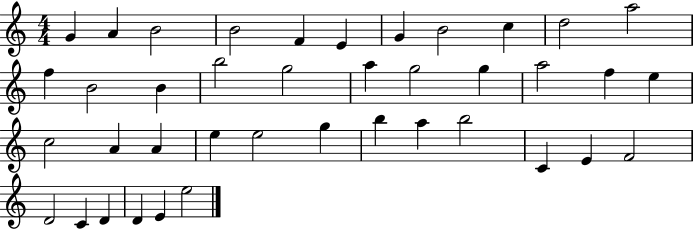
{
  \clef treble
  \numericTimeSignature
  \time 4/4
  \key c \major
  g'4 a'4 b'2 | b'2 f'4 e'4 | g'4 b'2 c''4 | d''2 a''2 | \break f''4 b'2 b'4 | b''2 g''2 | a''4 g''2 g''4 | a''2 f''4 e''4 | \break c''2 a'4 a'4 | e''4 e''2 g''4 | b''4 a''4 b''2 | c'4 e'4 f'2 | \break d'2 c'4 d'4 | d'4 e'4 e''2 | \bar "|."
}